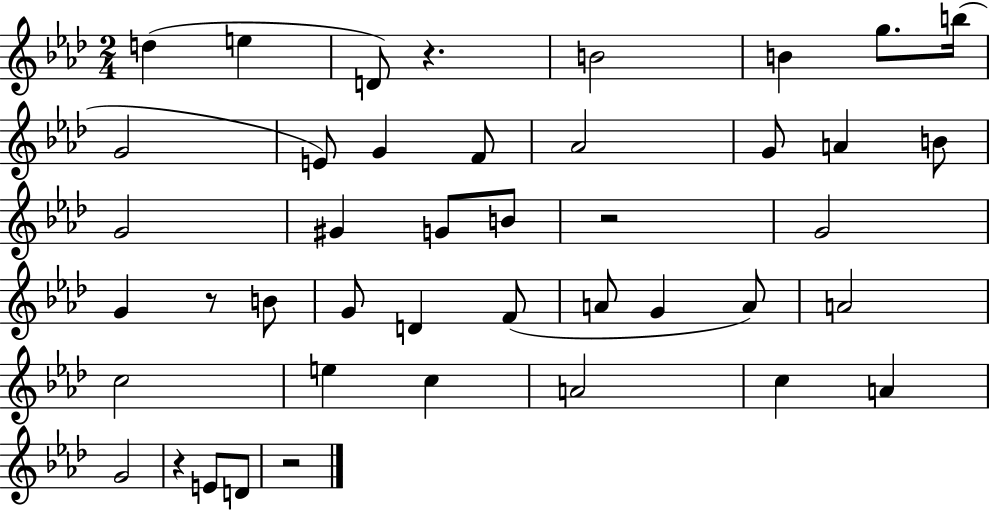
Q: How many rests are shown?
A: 5